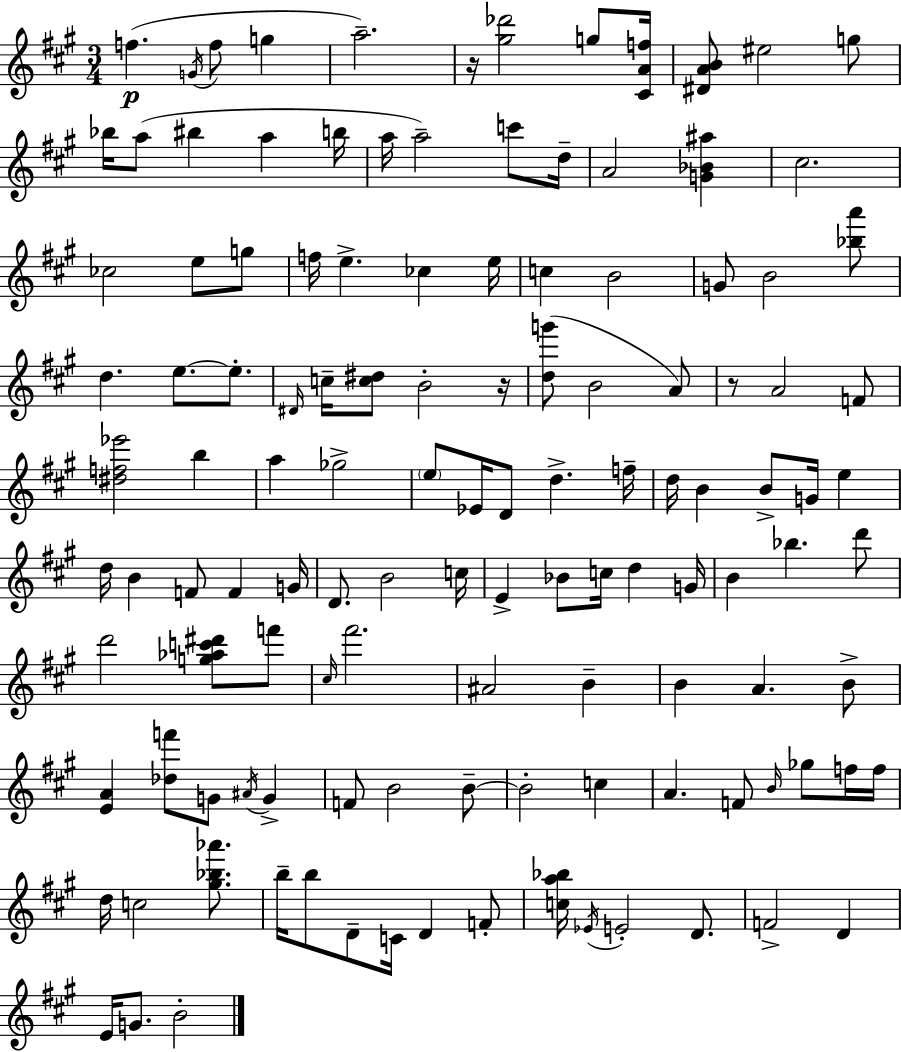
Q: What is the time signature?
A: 3/4